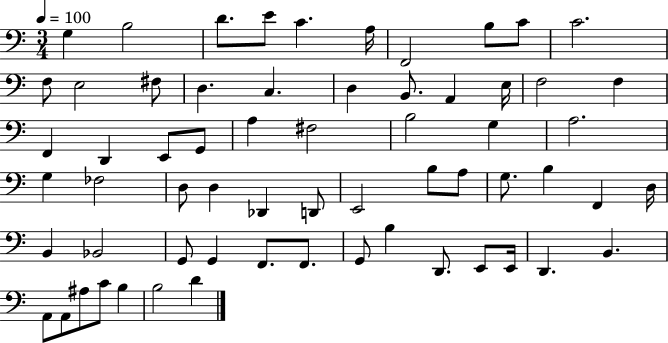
G3/q B3/h D4/e. E4/e C4/q. A3/s F2/h B3/e C4/e C4/h. F3/e E3/h F#3/e D3/q. C3/q. D3/q B2/e. A2/q E3/s F3/h F3/q F2/q D2/q E2/e G2/e A3/q F#3/h B3/h G3/q A3/h. G3/q Fb3/h D3/e D3/q Db2/q D2/e E2/h B3/e A3/e G3/e. B3/q F2/q D3/s B2/q Bb2/h G2/e G2/q F2/e. F2/e. G2/e B3/q D2/e. E2/e E2/s D2/q. B2/q. A2/e A2/e A#3/e C4/e B3/q B3/h D4/q